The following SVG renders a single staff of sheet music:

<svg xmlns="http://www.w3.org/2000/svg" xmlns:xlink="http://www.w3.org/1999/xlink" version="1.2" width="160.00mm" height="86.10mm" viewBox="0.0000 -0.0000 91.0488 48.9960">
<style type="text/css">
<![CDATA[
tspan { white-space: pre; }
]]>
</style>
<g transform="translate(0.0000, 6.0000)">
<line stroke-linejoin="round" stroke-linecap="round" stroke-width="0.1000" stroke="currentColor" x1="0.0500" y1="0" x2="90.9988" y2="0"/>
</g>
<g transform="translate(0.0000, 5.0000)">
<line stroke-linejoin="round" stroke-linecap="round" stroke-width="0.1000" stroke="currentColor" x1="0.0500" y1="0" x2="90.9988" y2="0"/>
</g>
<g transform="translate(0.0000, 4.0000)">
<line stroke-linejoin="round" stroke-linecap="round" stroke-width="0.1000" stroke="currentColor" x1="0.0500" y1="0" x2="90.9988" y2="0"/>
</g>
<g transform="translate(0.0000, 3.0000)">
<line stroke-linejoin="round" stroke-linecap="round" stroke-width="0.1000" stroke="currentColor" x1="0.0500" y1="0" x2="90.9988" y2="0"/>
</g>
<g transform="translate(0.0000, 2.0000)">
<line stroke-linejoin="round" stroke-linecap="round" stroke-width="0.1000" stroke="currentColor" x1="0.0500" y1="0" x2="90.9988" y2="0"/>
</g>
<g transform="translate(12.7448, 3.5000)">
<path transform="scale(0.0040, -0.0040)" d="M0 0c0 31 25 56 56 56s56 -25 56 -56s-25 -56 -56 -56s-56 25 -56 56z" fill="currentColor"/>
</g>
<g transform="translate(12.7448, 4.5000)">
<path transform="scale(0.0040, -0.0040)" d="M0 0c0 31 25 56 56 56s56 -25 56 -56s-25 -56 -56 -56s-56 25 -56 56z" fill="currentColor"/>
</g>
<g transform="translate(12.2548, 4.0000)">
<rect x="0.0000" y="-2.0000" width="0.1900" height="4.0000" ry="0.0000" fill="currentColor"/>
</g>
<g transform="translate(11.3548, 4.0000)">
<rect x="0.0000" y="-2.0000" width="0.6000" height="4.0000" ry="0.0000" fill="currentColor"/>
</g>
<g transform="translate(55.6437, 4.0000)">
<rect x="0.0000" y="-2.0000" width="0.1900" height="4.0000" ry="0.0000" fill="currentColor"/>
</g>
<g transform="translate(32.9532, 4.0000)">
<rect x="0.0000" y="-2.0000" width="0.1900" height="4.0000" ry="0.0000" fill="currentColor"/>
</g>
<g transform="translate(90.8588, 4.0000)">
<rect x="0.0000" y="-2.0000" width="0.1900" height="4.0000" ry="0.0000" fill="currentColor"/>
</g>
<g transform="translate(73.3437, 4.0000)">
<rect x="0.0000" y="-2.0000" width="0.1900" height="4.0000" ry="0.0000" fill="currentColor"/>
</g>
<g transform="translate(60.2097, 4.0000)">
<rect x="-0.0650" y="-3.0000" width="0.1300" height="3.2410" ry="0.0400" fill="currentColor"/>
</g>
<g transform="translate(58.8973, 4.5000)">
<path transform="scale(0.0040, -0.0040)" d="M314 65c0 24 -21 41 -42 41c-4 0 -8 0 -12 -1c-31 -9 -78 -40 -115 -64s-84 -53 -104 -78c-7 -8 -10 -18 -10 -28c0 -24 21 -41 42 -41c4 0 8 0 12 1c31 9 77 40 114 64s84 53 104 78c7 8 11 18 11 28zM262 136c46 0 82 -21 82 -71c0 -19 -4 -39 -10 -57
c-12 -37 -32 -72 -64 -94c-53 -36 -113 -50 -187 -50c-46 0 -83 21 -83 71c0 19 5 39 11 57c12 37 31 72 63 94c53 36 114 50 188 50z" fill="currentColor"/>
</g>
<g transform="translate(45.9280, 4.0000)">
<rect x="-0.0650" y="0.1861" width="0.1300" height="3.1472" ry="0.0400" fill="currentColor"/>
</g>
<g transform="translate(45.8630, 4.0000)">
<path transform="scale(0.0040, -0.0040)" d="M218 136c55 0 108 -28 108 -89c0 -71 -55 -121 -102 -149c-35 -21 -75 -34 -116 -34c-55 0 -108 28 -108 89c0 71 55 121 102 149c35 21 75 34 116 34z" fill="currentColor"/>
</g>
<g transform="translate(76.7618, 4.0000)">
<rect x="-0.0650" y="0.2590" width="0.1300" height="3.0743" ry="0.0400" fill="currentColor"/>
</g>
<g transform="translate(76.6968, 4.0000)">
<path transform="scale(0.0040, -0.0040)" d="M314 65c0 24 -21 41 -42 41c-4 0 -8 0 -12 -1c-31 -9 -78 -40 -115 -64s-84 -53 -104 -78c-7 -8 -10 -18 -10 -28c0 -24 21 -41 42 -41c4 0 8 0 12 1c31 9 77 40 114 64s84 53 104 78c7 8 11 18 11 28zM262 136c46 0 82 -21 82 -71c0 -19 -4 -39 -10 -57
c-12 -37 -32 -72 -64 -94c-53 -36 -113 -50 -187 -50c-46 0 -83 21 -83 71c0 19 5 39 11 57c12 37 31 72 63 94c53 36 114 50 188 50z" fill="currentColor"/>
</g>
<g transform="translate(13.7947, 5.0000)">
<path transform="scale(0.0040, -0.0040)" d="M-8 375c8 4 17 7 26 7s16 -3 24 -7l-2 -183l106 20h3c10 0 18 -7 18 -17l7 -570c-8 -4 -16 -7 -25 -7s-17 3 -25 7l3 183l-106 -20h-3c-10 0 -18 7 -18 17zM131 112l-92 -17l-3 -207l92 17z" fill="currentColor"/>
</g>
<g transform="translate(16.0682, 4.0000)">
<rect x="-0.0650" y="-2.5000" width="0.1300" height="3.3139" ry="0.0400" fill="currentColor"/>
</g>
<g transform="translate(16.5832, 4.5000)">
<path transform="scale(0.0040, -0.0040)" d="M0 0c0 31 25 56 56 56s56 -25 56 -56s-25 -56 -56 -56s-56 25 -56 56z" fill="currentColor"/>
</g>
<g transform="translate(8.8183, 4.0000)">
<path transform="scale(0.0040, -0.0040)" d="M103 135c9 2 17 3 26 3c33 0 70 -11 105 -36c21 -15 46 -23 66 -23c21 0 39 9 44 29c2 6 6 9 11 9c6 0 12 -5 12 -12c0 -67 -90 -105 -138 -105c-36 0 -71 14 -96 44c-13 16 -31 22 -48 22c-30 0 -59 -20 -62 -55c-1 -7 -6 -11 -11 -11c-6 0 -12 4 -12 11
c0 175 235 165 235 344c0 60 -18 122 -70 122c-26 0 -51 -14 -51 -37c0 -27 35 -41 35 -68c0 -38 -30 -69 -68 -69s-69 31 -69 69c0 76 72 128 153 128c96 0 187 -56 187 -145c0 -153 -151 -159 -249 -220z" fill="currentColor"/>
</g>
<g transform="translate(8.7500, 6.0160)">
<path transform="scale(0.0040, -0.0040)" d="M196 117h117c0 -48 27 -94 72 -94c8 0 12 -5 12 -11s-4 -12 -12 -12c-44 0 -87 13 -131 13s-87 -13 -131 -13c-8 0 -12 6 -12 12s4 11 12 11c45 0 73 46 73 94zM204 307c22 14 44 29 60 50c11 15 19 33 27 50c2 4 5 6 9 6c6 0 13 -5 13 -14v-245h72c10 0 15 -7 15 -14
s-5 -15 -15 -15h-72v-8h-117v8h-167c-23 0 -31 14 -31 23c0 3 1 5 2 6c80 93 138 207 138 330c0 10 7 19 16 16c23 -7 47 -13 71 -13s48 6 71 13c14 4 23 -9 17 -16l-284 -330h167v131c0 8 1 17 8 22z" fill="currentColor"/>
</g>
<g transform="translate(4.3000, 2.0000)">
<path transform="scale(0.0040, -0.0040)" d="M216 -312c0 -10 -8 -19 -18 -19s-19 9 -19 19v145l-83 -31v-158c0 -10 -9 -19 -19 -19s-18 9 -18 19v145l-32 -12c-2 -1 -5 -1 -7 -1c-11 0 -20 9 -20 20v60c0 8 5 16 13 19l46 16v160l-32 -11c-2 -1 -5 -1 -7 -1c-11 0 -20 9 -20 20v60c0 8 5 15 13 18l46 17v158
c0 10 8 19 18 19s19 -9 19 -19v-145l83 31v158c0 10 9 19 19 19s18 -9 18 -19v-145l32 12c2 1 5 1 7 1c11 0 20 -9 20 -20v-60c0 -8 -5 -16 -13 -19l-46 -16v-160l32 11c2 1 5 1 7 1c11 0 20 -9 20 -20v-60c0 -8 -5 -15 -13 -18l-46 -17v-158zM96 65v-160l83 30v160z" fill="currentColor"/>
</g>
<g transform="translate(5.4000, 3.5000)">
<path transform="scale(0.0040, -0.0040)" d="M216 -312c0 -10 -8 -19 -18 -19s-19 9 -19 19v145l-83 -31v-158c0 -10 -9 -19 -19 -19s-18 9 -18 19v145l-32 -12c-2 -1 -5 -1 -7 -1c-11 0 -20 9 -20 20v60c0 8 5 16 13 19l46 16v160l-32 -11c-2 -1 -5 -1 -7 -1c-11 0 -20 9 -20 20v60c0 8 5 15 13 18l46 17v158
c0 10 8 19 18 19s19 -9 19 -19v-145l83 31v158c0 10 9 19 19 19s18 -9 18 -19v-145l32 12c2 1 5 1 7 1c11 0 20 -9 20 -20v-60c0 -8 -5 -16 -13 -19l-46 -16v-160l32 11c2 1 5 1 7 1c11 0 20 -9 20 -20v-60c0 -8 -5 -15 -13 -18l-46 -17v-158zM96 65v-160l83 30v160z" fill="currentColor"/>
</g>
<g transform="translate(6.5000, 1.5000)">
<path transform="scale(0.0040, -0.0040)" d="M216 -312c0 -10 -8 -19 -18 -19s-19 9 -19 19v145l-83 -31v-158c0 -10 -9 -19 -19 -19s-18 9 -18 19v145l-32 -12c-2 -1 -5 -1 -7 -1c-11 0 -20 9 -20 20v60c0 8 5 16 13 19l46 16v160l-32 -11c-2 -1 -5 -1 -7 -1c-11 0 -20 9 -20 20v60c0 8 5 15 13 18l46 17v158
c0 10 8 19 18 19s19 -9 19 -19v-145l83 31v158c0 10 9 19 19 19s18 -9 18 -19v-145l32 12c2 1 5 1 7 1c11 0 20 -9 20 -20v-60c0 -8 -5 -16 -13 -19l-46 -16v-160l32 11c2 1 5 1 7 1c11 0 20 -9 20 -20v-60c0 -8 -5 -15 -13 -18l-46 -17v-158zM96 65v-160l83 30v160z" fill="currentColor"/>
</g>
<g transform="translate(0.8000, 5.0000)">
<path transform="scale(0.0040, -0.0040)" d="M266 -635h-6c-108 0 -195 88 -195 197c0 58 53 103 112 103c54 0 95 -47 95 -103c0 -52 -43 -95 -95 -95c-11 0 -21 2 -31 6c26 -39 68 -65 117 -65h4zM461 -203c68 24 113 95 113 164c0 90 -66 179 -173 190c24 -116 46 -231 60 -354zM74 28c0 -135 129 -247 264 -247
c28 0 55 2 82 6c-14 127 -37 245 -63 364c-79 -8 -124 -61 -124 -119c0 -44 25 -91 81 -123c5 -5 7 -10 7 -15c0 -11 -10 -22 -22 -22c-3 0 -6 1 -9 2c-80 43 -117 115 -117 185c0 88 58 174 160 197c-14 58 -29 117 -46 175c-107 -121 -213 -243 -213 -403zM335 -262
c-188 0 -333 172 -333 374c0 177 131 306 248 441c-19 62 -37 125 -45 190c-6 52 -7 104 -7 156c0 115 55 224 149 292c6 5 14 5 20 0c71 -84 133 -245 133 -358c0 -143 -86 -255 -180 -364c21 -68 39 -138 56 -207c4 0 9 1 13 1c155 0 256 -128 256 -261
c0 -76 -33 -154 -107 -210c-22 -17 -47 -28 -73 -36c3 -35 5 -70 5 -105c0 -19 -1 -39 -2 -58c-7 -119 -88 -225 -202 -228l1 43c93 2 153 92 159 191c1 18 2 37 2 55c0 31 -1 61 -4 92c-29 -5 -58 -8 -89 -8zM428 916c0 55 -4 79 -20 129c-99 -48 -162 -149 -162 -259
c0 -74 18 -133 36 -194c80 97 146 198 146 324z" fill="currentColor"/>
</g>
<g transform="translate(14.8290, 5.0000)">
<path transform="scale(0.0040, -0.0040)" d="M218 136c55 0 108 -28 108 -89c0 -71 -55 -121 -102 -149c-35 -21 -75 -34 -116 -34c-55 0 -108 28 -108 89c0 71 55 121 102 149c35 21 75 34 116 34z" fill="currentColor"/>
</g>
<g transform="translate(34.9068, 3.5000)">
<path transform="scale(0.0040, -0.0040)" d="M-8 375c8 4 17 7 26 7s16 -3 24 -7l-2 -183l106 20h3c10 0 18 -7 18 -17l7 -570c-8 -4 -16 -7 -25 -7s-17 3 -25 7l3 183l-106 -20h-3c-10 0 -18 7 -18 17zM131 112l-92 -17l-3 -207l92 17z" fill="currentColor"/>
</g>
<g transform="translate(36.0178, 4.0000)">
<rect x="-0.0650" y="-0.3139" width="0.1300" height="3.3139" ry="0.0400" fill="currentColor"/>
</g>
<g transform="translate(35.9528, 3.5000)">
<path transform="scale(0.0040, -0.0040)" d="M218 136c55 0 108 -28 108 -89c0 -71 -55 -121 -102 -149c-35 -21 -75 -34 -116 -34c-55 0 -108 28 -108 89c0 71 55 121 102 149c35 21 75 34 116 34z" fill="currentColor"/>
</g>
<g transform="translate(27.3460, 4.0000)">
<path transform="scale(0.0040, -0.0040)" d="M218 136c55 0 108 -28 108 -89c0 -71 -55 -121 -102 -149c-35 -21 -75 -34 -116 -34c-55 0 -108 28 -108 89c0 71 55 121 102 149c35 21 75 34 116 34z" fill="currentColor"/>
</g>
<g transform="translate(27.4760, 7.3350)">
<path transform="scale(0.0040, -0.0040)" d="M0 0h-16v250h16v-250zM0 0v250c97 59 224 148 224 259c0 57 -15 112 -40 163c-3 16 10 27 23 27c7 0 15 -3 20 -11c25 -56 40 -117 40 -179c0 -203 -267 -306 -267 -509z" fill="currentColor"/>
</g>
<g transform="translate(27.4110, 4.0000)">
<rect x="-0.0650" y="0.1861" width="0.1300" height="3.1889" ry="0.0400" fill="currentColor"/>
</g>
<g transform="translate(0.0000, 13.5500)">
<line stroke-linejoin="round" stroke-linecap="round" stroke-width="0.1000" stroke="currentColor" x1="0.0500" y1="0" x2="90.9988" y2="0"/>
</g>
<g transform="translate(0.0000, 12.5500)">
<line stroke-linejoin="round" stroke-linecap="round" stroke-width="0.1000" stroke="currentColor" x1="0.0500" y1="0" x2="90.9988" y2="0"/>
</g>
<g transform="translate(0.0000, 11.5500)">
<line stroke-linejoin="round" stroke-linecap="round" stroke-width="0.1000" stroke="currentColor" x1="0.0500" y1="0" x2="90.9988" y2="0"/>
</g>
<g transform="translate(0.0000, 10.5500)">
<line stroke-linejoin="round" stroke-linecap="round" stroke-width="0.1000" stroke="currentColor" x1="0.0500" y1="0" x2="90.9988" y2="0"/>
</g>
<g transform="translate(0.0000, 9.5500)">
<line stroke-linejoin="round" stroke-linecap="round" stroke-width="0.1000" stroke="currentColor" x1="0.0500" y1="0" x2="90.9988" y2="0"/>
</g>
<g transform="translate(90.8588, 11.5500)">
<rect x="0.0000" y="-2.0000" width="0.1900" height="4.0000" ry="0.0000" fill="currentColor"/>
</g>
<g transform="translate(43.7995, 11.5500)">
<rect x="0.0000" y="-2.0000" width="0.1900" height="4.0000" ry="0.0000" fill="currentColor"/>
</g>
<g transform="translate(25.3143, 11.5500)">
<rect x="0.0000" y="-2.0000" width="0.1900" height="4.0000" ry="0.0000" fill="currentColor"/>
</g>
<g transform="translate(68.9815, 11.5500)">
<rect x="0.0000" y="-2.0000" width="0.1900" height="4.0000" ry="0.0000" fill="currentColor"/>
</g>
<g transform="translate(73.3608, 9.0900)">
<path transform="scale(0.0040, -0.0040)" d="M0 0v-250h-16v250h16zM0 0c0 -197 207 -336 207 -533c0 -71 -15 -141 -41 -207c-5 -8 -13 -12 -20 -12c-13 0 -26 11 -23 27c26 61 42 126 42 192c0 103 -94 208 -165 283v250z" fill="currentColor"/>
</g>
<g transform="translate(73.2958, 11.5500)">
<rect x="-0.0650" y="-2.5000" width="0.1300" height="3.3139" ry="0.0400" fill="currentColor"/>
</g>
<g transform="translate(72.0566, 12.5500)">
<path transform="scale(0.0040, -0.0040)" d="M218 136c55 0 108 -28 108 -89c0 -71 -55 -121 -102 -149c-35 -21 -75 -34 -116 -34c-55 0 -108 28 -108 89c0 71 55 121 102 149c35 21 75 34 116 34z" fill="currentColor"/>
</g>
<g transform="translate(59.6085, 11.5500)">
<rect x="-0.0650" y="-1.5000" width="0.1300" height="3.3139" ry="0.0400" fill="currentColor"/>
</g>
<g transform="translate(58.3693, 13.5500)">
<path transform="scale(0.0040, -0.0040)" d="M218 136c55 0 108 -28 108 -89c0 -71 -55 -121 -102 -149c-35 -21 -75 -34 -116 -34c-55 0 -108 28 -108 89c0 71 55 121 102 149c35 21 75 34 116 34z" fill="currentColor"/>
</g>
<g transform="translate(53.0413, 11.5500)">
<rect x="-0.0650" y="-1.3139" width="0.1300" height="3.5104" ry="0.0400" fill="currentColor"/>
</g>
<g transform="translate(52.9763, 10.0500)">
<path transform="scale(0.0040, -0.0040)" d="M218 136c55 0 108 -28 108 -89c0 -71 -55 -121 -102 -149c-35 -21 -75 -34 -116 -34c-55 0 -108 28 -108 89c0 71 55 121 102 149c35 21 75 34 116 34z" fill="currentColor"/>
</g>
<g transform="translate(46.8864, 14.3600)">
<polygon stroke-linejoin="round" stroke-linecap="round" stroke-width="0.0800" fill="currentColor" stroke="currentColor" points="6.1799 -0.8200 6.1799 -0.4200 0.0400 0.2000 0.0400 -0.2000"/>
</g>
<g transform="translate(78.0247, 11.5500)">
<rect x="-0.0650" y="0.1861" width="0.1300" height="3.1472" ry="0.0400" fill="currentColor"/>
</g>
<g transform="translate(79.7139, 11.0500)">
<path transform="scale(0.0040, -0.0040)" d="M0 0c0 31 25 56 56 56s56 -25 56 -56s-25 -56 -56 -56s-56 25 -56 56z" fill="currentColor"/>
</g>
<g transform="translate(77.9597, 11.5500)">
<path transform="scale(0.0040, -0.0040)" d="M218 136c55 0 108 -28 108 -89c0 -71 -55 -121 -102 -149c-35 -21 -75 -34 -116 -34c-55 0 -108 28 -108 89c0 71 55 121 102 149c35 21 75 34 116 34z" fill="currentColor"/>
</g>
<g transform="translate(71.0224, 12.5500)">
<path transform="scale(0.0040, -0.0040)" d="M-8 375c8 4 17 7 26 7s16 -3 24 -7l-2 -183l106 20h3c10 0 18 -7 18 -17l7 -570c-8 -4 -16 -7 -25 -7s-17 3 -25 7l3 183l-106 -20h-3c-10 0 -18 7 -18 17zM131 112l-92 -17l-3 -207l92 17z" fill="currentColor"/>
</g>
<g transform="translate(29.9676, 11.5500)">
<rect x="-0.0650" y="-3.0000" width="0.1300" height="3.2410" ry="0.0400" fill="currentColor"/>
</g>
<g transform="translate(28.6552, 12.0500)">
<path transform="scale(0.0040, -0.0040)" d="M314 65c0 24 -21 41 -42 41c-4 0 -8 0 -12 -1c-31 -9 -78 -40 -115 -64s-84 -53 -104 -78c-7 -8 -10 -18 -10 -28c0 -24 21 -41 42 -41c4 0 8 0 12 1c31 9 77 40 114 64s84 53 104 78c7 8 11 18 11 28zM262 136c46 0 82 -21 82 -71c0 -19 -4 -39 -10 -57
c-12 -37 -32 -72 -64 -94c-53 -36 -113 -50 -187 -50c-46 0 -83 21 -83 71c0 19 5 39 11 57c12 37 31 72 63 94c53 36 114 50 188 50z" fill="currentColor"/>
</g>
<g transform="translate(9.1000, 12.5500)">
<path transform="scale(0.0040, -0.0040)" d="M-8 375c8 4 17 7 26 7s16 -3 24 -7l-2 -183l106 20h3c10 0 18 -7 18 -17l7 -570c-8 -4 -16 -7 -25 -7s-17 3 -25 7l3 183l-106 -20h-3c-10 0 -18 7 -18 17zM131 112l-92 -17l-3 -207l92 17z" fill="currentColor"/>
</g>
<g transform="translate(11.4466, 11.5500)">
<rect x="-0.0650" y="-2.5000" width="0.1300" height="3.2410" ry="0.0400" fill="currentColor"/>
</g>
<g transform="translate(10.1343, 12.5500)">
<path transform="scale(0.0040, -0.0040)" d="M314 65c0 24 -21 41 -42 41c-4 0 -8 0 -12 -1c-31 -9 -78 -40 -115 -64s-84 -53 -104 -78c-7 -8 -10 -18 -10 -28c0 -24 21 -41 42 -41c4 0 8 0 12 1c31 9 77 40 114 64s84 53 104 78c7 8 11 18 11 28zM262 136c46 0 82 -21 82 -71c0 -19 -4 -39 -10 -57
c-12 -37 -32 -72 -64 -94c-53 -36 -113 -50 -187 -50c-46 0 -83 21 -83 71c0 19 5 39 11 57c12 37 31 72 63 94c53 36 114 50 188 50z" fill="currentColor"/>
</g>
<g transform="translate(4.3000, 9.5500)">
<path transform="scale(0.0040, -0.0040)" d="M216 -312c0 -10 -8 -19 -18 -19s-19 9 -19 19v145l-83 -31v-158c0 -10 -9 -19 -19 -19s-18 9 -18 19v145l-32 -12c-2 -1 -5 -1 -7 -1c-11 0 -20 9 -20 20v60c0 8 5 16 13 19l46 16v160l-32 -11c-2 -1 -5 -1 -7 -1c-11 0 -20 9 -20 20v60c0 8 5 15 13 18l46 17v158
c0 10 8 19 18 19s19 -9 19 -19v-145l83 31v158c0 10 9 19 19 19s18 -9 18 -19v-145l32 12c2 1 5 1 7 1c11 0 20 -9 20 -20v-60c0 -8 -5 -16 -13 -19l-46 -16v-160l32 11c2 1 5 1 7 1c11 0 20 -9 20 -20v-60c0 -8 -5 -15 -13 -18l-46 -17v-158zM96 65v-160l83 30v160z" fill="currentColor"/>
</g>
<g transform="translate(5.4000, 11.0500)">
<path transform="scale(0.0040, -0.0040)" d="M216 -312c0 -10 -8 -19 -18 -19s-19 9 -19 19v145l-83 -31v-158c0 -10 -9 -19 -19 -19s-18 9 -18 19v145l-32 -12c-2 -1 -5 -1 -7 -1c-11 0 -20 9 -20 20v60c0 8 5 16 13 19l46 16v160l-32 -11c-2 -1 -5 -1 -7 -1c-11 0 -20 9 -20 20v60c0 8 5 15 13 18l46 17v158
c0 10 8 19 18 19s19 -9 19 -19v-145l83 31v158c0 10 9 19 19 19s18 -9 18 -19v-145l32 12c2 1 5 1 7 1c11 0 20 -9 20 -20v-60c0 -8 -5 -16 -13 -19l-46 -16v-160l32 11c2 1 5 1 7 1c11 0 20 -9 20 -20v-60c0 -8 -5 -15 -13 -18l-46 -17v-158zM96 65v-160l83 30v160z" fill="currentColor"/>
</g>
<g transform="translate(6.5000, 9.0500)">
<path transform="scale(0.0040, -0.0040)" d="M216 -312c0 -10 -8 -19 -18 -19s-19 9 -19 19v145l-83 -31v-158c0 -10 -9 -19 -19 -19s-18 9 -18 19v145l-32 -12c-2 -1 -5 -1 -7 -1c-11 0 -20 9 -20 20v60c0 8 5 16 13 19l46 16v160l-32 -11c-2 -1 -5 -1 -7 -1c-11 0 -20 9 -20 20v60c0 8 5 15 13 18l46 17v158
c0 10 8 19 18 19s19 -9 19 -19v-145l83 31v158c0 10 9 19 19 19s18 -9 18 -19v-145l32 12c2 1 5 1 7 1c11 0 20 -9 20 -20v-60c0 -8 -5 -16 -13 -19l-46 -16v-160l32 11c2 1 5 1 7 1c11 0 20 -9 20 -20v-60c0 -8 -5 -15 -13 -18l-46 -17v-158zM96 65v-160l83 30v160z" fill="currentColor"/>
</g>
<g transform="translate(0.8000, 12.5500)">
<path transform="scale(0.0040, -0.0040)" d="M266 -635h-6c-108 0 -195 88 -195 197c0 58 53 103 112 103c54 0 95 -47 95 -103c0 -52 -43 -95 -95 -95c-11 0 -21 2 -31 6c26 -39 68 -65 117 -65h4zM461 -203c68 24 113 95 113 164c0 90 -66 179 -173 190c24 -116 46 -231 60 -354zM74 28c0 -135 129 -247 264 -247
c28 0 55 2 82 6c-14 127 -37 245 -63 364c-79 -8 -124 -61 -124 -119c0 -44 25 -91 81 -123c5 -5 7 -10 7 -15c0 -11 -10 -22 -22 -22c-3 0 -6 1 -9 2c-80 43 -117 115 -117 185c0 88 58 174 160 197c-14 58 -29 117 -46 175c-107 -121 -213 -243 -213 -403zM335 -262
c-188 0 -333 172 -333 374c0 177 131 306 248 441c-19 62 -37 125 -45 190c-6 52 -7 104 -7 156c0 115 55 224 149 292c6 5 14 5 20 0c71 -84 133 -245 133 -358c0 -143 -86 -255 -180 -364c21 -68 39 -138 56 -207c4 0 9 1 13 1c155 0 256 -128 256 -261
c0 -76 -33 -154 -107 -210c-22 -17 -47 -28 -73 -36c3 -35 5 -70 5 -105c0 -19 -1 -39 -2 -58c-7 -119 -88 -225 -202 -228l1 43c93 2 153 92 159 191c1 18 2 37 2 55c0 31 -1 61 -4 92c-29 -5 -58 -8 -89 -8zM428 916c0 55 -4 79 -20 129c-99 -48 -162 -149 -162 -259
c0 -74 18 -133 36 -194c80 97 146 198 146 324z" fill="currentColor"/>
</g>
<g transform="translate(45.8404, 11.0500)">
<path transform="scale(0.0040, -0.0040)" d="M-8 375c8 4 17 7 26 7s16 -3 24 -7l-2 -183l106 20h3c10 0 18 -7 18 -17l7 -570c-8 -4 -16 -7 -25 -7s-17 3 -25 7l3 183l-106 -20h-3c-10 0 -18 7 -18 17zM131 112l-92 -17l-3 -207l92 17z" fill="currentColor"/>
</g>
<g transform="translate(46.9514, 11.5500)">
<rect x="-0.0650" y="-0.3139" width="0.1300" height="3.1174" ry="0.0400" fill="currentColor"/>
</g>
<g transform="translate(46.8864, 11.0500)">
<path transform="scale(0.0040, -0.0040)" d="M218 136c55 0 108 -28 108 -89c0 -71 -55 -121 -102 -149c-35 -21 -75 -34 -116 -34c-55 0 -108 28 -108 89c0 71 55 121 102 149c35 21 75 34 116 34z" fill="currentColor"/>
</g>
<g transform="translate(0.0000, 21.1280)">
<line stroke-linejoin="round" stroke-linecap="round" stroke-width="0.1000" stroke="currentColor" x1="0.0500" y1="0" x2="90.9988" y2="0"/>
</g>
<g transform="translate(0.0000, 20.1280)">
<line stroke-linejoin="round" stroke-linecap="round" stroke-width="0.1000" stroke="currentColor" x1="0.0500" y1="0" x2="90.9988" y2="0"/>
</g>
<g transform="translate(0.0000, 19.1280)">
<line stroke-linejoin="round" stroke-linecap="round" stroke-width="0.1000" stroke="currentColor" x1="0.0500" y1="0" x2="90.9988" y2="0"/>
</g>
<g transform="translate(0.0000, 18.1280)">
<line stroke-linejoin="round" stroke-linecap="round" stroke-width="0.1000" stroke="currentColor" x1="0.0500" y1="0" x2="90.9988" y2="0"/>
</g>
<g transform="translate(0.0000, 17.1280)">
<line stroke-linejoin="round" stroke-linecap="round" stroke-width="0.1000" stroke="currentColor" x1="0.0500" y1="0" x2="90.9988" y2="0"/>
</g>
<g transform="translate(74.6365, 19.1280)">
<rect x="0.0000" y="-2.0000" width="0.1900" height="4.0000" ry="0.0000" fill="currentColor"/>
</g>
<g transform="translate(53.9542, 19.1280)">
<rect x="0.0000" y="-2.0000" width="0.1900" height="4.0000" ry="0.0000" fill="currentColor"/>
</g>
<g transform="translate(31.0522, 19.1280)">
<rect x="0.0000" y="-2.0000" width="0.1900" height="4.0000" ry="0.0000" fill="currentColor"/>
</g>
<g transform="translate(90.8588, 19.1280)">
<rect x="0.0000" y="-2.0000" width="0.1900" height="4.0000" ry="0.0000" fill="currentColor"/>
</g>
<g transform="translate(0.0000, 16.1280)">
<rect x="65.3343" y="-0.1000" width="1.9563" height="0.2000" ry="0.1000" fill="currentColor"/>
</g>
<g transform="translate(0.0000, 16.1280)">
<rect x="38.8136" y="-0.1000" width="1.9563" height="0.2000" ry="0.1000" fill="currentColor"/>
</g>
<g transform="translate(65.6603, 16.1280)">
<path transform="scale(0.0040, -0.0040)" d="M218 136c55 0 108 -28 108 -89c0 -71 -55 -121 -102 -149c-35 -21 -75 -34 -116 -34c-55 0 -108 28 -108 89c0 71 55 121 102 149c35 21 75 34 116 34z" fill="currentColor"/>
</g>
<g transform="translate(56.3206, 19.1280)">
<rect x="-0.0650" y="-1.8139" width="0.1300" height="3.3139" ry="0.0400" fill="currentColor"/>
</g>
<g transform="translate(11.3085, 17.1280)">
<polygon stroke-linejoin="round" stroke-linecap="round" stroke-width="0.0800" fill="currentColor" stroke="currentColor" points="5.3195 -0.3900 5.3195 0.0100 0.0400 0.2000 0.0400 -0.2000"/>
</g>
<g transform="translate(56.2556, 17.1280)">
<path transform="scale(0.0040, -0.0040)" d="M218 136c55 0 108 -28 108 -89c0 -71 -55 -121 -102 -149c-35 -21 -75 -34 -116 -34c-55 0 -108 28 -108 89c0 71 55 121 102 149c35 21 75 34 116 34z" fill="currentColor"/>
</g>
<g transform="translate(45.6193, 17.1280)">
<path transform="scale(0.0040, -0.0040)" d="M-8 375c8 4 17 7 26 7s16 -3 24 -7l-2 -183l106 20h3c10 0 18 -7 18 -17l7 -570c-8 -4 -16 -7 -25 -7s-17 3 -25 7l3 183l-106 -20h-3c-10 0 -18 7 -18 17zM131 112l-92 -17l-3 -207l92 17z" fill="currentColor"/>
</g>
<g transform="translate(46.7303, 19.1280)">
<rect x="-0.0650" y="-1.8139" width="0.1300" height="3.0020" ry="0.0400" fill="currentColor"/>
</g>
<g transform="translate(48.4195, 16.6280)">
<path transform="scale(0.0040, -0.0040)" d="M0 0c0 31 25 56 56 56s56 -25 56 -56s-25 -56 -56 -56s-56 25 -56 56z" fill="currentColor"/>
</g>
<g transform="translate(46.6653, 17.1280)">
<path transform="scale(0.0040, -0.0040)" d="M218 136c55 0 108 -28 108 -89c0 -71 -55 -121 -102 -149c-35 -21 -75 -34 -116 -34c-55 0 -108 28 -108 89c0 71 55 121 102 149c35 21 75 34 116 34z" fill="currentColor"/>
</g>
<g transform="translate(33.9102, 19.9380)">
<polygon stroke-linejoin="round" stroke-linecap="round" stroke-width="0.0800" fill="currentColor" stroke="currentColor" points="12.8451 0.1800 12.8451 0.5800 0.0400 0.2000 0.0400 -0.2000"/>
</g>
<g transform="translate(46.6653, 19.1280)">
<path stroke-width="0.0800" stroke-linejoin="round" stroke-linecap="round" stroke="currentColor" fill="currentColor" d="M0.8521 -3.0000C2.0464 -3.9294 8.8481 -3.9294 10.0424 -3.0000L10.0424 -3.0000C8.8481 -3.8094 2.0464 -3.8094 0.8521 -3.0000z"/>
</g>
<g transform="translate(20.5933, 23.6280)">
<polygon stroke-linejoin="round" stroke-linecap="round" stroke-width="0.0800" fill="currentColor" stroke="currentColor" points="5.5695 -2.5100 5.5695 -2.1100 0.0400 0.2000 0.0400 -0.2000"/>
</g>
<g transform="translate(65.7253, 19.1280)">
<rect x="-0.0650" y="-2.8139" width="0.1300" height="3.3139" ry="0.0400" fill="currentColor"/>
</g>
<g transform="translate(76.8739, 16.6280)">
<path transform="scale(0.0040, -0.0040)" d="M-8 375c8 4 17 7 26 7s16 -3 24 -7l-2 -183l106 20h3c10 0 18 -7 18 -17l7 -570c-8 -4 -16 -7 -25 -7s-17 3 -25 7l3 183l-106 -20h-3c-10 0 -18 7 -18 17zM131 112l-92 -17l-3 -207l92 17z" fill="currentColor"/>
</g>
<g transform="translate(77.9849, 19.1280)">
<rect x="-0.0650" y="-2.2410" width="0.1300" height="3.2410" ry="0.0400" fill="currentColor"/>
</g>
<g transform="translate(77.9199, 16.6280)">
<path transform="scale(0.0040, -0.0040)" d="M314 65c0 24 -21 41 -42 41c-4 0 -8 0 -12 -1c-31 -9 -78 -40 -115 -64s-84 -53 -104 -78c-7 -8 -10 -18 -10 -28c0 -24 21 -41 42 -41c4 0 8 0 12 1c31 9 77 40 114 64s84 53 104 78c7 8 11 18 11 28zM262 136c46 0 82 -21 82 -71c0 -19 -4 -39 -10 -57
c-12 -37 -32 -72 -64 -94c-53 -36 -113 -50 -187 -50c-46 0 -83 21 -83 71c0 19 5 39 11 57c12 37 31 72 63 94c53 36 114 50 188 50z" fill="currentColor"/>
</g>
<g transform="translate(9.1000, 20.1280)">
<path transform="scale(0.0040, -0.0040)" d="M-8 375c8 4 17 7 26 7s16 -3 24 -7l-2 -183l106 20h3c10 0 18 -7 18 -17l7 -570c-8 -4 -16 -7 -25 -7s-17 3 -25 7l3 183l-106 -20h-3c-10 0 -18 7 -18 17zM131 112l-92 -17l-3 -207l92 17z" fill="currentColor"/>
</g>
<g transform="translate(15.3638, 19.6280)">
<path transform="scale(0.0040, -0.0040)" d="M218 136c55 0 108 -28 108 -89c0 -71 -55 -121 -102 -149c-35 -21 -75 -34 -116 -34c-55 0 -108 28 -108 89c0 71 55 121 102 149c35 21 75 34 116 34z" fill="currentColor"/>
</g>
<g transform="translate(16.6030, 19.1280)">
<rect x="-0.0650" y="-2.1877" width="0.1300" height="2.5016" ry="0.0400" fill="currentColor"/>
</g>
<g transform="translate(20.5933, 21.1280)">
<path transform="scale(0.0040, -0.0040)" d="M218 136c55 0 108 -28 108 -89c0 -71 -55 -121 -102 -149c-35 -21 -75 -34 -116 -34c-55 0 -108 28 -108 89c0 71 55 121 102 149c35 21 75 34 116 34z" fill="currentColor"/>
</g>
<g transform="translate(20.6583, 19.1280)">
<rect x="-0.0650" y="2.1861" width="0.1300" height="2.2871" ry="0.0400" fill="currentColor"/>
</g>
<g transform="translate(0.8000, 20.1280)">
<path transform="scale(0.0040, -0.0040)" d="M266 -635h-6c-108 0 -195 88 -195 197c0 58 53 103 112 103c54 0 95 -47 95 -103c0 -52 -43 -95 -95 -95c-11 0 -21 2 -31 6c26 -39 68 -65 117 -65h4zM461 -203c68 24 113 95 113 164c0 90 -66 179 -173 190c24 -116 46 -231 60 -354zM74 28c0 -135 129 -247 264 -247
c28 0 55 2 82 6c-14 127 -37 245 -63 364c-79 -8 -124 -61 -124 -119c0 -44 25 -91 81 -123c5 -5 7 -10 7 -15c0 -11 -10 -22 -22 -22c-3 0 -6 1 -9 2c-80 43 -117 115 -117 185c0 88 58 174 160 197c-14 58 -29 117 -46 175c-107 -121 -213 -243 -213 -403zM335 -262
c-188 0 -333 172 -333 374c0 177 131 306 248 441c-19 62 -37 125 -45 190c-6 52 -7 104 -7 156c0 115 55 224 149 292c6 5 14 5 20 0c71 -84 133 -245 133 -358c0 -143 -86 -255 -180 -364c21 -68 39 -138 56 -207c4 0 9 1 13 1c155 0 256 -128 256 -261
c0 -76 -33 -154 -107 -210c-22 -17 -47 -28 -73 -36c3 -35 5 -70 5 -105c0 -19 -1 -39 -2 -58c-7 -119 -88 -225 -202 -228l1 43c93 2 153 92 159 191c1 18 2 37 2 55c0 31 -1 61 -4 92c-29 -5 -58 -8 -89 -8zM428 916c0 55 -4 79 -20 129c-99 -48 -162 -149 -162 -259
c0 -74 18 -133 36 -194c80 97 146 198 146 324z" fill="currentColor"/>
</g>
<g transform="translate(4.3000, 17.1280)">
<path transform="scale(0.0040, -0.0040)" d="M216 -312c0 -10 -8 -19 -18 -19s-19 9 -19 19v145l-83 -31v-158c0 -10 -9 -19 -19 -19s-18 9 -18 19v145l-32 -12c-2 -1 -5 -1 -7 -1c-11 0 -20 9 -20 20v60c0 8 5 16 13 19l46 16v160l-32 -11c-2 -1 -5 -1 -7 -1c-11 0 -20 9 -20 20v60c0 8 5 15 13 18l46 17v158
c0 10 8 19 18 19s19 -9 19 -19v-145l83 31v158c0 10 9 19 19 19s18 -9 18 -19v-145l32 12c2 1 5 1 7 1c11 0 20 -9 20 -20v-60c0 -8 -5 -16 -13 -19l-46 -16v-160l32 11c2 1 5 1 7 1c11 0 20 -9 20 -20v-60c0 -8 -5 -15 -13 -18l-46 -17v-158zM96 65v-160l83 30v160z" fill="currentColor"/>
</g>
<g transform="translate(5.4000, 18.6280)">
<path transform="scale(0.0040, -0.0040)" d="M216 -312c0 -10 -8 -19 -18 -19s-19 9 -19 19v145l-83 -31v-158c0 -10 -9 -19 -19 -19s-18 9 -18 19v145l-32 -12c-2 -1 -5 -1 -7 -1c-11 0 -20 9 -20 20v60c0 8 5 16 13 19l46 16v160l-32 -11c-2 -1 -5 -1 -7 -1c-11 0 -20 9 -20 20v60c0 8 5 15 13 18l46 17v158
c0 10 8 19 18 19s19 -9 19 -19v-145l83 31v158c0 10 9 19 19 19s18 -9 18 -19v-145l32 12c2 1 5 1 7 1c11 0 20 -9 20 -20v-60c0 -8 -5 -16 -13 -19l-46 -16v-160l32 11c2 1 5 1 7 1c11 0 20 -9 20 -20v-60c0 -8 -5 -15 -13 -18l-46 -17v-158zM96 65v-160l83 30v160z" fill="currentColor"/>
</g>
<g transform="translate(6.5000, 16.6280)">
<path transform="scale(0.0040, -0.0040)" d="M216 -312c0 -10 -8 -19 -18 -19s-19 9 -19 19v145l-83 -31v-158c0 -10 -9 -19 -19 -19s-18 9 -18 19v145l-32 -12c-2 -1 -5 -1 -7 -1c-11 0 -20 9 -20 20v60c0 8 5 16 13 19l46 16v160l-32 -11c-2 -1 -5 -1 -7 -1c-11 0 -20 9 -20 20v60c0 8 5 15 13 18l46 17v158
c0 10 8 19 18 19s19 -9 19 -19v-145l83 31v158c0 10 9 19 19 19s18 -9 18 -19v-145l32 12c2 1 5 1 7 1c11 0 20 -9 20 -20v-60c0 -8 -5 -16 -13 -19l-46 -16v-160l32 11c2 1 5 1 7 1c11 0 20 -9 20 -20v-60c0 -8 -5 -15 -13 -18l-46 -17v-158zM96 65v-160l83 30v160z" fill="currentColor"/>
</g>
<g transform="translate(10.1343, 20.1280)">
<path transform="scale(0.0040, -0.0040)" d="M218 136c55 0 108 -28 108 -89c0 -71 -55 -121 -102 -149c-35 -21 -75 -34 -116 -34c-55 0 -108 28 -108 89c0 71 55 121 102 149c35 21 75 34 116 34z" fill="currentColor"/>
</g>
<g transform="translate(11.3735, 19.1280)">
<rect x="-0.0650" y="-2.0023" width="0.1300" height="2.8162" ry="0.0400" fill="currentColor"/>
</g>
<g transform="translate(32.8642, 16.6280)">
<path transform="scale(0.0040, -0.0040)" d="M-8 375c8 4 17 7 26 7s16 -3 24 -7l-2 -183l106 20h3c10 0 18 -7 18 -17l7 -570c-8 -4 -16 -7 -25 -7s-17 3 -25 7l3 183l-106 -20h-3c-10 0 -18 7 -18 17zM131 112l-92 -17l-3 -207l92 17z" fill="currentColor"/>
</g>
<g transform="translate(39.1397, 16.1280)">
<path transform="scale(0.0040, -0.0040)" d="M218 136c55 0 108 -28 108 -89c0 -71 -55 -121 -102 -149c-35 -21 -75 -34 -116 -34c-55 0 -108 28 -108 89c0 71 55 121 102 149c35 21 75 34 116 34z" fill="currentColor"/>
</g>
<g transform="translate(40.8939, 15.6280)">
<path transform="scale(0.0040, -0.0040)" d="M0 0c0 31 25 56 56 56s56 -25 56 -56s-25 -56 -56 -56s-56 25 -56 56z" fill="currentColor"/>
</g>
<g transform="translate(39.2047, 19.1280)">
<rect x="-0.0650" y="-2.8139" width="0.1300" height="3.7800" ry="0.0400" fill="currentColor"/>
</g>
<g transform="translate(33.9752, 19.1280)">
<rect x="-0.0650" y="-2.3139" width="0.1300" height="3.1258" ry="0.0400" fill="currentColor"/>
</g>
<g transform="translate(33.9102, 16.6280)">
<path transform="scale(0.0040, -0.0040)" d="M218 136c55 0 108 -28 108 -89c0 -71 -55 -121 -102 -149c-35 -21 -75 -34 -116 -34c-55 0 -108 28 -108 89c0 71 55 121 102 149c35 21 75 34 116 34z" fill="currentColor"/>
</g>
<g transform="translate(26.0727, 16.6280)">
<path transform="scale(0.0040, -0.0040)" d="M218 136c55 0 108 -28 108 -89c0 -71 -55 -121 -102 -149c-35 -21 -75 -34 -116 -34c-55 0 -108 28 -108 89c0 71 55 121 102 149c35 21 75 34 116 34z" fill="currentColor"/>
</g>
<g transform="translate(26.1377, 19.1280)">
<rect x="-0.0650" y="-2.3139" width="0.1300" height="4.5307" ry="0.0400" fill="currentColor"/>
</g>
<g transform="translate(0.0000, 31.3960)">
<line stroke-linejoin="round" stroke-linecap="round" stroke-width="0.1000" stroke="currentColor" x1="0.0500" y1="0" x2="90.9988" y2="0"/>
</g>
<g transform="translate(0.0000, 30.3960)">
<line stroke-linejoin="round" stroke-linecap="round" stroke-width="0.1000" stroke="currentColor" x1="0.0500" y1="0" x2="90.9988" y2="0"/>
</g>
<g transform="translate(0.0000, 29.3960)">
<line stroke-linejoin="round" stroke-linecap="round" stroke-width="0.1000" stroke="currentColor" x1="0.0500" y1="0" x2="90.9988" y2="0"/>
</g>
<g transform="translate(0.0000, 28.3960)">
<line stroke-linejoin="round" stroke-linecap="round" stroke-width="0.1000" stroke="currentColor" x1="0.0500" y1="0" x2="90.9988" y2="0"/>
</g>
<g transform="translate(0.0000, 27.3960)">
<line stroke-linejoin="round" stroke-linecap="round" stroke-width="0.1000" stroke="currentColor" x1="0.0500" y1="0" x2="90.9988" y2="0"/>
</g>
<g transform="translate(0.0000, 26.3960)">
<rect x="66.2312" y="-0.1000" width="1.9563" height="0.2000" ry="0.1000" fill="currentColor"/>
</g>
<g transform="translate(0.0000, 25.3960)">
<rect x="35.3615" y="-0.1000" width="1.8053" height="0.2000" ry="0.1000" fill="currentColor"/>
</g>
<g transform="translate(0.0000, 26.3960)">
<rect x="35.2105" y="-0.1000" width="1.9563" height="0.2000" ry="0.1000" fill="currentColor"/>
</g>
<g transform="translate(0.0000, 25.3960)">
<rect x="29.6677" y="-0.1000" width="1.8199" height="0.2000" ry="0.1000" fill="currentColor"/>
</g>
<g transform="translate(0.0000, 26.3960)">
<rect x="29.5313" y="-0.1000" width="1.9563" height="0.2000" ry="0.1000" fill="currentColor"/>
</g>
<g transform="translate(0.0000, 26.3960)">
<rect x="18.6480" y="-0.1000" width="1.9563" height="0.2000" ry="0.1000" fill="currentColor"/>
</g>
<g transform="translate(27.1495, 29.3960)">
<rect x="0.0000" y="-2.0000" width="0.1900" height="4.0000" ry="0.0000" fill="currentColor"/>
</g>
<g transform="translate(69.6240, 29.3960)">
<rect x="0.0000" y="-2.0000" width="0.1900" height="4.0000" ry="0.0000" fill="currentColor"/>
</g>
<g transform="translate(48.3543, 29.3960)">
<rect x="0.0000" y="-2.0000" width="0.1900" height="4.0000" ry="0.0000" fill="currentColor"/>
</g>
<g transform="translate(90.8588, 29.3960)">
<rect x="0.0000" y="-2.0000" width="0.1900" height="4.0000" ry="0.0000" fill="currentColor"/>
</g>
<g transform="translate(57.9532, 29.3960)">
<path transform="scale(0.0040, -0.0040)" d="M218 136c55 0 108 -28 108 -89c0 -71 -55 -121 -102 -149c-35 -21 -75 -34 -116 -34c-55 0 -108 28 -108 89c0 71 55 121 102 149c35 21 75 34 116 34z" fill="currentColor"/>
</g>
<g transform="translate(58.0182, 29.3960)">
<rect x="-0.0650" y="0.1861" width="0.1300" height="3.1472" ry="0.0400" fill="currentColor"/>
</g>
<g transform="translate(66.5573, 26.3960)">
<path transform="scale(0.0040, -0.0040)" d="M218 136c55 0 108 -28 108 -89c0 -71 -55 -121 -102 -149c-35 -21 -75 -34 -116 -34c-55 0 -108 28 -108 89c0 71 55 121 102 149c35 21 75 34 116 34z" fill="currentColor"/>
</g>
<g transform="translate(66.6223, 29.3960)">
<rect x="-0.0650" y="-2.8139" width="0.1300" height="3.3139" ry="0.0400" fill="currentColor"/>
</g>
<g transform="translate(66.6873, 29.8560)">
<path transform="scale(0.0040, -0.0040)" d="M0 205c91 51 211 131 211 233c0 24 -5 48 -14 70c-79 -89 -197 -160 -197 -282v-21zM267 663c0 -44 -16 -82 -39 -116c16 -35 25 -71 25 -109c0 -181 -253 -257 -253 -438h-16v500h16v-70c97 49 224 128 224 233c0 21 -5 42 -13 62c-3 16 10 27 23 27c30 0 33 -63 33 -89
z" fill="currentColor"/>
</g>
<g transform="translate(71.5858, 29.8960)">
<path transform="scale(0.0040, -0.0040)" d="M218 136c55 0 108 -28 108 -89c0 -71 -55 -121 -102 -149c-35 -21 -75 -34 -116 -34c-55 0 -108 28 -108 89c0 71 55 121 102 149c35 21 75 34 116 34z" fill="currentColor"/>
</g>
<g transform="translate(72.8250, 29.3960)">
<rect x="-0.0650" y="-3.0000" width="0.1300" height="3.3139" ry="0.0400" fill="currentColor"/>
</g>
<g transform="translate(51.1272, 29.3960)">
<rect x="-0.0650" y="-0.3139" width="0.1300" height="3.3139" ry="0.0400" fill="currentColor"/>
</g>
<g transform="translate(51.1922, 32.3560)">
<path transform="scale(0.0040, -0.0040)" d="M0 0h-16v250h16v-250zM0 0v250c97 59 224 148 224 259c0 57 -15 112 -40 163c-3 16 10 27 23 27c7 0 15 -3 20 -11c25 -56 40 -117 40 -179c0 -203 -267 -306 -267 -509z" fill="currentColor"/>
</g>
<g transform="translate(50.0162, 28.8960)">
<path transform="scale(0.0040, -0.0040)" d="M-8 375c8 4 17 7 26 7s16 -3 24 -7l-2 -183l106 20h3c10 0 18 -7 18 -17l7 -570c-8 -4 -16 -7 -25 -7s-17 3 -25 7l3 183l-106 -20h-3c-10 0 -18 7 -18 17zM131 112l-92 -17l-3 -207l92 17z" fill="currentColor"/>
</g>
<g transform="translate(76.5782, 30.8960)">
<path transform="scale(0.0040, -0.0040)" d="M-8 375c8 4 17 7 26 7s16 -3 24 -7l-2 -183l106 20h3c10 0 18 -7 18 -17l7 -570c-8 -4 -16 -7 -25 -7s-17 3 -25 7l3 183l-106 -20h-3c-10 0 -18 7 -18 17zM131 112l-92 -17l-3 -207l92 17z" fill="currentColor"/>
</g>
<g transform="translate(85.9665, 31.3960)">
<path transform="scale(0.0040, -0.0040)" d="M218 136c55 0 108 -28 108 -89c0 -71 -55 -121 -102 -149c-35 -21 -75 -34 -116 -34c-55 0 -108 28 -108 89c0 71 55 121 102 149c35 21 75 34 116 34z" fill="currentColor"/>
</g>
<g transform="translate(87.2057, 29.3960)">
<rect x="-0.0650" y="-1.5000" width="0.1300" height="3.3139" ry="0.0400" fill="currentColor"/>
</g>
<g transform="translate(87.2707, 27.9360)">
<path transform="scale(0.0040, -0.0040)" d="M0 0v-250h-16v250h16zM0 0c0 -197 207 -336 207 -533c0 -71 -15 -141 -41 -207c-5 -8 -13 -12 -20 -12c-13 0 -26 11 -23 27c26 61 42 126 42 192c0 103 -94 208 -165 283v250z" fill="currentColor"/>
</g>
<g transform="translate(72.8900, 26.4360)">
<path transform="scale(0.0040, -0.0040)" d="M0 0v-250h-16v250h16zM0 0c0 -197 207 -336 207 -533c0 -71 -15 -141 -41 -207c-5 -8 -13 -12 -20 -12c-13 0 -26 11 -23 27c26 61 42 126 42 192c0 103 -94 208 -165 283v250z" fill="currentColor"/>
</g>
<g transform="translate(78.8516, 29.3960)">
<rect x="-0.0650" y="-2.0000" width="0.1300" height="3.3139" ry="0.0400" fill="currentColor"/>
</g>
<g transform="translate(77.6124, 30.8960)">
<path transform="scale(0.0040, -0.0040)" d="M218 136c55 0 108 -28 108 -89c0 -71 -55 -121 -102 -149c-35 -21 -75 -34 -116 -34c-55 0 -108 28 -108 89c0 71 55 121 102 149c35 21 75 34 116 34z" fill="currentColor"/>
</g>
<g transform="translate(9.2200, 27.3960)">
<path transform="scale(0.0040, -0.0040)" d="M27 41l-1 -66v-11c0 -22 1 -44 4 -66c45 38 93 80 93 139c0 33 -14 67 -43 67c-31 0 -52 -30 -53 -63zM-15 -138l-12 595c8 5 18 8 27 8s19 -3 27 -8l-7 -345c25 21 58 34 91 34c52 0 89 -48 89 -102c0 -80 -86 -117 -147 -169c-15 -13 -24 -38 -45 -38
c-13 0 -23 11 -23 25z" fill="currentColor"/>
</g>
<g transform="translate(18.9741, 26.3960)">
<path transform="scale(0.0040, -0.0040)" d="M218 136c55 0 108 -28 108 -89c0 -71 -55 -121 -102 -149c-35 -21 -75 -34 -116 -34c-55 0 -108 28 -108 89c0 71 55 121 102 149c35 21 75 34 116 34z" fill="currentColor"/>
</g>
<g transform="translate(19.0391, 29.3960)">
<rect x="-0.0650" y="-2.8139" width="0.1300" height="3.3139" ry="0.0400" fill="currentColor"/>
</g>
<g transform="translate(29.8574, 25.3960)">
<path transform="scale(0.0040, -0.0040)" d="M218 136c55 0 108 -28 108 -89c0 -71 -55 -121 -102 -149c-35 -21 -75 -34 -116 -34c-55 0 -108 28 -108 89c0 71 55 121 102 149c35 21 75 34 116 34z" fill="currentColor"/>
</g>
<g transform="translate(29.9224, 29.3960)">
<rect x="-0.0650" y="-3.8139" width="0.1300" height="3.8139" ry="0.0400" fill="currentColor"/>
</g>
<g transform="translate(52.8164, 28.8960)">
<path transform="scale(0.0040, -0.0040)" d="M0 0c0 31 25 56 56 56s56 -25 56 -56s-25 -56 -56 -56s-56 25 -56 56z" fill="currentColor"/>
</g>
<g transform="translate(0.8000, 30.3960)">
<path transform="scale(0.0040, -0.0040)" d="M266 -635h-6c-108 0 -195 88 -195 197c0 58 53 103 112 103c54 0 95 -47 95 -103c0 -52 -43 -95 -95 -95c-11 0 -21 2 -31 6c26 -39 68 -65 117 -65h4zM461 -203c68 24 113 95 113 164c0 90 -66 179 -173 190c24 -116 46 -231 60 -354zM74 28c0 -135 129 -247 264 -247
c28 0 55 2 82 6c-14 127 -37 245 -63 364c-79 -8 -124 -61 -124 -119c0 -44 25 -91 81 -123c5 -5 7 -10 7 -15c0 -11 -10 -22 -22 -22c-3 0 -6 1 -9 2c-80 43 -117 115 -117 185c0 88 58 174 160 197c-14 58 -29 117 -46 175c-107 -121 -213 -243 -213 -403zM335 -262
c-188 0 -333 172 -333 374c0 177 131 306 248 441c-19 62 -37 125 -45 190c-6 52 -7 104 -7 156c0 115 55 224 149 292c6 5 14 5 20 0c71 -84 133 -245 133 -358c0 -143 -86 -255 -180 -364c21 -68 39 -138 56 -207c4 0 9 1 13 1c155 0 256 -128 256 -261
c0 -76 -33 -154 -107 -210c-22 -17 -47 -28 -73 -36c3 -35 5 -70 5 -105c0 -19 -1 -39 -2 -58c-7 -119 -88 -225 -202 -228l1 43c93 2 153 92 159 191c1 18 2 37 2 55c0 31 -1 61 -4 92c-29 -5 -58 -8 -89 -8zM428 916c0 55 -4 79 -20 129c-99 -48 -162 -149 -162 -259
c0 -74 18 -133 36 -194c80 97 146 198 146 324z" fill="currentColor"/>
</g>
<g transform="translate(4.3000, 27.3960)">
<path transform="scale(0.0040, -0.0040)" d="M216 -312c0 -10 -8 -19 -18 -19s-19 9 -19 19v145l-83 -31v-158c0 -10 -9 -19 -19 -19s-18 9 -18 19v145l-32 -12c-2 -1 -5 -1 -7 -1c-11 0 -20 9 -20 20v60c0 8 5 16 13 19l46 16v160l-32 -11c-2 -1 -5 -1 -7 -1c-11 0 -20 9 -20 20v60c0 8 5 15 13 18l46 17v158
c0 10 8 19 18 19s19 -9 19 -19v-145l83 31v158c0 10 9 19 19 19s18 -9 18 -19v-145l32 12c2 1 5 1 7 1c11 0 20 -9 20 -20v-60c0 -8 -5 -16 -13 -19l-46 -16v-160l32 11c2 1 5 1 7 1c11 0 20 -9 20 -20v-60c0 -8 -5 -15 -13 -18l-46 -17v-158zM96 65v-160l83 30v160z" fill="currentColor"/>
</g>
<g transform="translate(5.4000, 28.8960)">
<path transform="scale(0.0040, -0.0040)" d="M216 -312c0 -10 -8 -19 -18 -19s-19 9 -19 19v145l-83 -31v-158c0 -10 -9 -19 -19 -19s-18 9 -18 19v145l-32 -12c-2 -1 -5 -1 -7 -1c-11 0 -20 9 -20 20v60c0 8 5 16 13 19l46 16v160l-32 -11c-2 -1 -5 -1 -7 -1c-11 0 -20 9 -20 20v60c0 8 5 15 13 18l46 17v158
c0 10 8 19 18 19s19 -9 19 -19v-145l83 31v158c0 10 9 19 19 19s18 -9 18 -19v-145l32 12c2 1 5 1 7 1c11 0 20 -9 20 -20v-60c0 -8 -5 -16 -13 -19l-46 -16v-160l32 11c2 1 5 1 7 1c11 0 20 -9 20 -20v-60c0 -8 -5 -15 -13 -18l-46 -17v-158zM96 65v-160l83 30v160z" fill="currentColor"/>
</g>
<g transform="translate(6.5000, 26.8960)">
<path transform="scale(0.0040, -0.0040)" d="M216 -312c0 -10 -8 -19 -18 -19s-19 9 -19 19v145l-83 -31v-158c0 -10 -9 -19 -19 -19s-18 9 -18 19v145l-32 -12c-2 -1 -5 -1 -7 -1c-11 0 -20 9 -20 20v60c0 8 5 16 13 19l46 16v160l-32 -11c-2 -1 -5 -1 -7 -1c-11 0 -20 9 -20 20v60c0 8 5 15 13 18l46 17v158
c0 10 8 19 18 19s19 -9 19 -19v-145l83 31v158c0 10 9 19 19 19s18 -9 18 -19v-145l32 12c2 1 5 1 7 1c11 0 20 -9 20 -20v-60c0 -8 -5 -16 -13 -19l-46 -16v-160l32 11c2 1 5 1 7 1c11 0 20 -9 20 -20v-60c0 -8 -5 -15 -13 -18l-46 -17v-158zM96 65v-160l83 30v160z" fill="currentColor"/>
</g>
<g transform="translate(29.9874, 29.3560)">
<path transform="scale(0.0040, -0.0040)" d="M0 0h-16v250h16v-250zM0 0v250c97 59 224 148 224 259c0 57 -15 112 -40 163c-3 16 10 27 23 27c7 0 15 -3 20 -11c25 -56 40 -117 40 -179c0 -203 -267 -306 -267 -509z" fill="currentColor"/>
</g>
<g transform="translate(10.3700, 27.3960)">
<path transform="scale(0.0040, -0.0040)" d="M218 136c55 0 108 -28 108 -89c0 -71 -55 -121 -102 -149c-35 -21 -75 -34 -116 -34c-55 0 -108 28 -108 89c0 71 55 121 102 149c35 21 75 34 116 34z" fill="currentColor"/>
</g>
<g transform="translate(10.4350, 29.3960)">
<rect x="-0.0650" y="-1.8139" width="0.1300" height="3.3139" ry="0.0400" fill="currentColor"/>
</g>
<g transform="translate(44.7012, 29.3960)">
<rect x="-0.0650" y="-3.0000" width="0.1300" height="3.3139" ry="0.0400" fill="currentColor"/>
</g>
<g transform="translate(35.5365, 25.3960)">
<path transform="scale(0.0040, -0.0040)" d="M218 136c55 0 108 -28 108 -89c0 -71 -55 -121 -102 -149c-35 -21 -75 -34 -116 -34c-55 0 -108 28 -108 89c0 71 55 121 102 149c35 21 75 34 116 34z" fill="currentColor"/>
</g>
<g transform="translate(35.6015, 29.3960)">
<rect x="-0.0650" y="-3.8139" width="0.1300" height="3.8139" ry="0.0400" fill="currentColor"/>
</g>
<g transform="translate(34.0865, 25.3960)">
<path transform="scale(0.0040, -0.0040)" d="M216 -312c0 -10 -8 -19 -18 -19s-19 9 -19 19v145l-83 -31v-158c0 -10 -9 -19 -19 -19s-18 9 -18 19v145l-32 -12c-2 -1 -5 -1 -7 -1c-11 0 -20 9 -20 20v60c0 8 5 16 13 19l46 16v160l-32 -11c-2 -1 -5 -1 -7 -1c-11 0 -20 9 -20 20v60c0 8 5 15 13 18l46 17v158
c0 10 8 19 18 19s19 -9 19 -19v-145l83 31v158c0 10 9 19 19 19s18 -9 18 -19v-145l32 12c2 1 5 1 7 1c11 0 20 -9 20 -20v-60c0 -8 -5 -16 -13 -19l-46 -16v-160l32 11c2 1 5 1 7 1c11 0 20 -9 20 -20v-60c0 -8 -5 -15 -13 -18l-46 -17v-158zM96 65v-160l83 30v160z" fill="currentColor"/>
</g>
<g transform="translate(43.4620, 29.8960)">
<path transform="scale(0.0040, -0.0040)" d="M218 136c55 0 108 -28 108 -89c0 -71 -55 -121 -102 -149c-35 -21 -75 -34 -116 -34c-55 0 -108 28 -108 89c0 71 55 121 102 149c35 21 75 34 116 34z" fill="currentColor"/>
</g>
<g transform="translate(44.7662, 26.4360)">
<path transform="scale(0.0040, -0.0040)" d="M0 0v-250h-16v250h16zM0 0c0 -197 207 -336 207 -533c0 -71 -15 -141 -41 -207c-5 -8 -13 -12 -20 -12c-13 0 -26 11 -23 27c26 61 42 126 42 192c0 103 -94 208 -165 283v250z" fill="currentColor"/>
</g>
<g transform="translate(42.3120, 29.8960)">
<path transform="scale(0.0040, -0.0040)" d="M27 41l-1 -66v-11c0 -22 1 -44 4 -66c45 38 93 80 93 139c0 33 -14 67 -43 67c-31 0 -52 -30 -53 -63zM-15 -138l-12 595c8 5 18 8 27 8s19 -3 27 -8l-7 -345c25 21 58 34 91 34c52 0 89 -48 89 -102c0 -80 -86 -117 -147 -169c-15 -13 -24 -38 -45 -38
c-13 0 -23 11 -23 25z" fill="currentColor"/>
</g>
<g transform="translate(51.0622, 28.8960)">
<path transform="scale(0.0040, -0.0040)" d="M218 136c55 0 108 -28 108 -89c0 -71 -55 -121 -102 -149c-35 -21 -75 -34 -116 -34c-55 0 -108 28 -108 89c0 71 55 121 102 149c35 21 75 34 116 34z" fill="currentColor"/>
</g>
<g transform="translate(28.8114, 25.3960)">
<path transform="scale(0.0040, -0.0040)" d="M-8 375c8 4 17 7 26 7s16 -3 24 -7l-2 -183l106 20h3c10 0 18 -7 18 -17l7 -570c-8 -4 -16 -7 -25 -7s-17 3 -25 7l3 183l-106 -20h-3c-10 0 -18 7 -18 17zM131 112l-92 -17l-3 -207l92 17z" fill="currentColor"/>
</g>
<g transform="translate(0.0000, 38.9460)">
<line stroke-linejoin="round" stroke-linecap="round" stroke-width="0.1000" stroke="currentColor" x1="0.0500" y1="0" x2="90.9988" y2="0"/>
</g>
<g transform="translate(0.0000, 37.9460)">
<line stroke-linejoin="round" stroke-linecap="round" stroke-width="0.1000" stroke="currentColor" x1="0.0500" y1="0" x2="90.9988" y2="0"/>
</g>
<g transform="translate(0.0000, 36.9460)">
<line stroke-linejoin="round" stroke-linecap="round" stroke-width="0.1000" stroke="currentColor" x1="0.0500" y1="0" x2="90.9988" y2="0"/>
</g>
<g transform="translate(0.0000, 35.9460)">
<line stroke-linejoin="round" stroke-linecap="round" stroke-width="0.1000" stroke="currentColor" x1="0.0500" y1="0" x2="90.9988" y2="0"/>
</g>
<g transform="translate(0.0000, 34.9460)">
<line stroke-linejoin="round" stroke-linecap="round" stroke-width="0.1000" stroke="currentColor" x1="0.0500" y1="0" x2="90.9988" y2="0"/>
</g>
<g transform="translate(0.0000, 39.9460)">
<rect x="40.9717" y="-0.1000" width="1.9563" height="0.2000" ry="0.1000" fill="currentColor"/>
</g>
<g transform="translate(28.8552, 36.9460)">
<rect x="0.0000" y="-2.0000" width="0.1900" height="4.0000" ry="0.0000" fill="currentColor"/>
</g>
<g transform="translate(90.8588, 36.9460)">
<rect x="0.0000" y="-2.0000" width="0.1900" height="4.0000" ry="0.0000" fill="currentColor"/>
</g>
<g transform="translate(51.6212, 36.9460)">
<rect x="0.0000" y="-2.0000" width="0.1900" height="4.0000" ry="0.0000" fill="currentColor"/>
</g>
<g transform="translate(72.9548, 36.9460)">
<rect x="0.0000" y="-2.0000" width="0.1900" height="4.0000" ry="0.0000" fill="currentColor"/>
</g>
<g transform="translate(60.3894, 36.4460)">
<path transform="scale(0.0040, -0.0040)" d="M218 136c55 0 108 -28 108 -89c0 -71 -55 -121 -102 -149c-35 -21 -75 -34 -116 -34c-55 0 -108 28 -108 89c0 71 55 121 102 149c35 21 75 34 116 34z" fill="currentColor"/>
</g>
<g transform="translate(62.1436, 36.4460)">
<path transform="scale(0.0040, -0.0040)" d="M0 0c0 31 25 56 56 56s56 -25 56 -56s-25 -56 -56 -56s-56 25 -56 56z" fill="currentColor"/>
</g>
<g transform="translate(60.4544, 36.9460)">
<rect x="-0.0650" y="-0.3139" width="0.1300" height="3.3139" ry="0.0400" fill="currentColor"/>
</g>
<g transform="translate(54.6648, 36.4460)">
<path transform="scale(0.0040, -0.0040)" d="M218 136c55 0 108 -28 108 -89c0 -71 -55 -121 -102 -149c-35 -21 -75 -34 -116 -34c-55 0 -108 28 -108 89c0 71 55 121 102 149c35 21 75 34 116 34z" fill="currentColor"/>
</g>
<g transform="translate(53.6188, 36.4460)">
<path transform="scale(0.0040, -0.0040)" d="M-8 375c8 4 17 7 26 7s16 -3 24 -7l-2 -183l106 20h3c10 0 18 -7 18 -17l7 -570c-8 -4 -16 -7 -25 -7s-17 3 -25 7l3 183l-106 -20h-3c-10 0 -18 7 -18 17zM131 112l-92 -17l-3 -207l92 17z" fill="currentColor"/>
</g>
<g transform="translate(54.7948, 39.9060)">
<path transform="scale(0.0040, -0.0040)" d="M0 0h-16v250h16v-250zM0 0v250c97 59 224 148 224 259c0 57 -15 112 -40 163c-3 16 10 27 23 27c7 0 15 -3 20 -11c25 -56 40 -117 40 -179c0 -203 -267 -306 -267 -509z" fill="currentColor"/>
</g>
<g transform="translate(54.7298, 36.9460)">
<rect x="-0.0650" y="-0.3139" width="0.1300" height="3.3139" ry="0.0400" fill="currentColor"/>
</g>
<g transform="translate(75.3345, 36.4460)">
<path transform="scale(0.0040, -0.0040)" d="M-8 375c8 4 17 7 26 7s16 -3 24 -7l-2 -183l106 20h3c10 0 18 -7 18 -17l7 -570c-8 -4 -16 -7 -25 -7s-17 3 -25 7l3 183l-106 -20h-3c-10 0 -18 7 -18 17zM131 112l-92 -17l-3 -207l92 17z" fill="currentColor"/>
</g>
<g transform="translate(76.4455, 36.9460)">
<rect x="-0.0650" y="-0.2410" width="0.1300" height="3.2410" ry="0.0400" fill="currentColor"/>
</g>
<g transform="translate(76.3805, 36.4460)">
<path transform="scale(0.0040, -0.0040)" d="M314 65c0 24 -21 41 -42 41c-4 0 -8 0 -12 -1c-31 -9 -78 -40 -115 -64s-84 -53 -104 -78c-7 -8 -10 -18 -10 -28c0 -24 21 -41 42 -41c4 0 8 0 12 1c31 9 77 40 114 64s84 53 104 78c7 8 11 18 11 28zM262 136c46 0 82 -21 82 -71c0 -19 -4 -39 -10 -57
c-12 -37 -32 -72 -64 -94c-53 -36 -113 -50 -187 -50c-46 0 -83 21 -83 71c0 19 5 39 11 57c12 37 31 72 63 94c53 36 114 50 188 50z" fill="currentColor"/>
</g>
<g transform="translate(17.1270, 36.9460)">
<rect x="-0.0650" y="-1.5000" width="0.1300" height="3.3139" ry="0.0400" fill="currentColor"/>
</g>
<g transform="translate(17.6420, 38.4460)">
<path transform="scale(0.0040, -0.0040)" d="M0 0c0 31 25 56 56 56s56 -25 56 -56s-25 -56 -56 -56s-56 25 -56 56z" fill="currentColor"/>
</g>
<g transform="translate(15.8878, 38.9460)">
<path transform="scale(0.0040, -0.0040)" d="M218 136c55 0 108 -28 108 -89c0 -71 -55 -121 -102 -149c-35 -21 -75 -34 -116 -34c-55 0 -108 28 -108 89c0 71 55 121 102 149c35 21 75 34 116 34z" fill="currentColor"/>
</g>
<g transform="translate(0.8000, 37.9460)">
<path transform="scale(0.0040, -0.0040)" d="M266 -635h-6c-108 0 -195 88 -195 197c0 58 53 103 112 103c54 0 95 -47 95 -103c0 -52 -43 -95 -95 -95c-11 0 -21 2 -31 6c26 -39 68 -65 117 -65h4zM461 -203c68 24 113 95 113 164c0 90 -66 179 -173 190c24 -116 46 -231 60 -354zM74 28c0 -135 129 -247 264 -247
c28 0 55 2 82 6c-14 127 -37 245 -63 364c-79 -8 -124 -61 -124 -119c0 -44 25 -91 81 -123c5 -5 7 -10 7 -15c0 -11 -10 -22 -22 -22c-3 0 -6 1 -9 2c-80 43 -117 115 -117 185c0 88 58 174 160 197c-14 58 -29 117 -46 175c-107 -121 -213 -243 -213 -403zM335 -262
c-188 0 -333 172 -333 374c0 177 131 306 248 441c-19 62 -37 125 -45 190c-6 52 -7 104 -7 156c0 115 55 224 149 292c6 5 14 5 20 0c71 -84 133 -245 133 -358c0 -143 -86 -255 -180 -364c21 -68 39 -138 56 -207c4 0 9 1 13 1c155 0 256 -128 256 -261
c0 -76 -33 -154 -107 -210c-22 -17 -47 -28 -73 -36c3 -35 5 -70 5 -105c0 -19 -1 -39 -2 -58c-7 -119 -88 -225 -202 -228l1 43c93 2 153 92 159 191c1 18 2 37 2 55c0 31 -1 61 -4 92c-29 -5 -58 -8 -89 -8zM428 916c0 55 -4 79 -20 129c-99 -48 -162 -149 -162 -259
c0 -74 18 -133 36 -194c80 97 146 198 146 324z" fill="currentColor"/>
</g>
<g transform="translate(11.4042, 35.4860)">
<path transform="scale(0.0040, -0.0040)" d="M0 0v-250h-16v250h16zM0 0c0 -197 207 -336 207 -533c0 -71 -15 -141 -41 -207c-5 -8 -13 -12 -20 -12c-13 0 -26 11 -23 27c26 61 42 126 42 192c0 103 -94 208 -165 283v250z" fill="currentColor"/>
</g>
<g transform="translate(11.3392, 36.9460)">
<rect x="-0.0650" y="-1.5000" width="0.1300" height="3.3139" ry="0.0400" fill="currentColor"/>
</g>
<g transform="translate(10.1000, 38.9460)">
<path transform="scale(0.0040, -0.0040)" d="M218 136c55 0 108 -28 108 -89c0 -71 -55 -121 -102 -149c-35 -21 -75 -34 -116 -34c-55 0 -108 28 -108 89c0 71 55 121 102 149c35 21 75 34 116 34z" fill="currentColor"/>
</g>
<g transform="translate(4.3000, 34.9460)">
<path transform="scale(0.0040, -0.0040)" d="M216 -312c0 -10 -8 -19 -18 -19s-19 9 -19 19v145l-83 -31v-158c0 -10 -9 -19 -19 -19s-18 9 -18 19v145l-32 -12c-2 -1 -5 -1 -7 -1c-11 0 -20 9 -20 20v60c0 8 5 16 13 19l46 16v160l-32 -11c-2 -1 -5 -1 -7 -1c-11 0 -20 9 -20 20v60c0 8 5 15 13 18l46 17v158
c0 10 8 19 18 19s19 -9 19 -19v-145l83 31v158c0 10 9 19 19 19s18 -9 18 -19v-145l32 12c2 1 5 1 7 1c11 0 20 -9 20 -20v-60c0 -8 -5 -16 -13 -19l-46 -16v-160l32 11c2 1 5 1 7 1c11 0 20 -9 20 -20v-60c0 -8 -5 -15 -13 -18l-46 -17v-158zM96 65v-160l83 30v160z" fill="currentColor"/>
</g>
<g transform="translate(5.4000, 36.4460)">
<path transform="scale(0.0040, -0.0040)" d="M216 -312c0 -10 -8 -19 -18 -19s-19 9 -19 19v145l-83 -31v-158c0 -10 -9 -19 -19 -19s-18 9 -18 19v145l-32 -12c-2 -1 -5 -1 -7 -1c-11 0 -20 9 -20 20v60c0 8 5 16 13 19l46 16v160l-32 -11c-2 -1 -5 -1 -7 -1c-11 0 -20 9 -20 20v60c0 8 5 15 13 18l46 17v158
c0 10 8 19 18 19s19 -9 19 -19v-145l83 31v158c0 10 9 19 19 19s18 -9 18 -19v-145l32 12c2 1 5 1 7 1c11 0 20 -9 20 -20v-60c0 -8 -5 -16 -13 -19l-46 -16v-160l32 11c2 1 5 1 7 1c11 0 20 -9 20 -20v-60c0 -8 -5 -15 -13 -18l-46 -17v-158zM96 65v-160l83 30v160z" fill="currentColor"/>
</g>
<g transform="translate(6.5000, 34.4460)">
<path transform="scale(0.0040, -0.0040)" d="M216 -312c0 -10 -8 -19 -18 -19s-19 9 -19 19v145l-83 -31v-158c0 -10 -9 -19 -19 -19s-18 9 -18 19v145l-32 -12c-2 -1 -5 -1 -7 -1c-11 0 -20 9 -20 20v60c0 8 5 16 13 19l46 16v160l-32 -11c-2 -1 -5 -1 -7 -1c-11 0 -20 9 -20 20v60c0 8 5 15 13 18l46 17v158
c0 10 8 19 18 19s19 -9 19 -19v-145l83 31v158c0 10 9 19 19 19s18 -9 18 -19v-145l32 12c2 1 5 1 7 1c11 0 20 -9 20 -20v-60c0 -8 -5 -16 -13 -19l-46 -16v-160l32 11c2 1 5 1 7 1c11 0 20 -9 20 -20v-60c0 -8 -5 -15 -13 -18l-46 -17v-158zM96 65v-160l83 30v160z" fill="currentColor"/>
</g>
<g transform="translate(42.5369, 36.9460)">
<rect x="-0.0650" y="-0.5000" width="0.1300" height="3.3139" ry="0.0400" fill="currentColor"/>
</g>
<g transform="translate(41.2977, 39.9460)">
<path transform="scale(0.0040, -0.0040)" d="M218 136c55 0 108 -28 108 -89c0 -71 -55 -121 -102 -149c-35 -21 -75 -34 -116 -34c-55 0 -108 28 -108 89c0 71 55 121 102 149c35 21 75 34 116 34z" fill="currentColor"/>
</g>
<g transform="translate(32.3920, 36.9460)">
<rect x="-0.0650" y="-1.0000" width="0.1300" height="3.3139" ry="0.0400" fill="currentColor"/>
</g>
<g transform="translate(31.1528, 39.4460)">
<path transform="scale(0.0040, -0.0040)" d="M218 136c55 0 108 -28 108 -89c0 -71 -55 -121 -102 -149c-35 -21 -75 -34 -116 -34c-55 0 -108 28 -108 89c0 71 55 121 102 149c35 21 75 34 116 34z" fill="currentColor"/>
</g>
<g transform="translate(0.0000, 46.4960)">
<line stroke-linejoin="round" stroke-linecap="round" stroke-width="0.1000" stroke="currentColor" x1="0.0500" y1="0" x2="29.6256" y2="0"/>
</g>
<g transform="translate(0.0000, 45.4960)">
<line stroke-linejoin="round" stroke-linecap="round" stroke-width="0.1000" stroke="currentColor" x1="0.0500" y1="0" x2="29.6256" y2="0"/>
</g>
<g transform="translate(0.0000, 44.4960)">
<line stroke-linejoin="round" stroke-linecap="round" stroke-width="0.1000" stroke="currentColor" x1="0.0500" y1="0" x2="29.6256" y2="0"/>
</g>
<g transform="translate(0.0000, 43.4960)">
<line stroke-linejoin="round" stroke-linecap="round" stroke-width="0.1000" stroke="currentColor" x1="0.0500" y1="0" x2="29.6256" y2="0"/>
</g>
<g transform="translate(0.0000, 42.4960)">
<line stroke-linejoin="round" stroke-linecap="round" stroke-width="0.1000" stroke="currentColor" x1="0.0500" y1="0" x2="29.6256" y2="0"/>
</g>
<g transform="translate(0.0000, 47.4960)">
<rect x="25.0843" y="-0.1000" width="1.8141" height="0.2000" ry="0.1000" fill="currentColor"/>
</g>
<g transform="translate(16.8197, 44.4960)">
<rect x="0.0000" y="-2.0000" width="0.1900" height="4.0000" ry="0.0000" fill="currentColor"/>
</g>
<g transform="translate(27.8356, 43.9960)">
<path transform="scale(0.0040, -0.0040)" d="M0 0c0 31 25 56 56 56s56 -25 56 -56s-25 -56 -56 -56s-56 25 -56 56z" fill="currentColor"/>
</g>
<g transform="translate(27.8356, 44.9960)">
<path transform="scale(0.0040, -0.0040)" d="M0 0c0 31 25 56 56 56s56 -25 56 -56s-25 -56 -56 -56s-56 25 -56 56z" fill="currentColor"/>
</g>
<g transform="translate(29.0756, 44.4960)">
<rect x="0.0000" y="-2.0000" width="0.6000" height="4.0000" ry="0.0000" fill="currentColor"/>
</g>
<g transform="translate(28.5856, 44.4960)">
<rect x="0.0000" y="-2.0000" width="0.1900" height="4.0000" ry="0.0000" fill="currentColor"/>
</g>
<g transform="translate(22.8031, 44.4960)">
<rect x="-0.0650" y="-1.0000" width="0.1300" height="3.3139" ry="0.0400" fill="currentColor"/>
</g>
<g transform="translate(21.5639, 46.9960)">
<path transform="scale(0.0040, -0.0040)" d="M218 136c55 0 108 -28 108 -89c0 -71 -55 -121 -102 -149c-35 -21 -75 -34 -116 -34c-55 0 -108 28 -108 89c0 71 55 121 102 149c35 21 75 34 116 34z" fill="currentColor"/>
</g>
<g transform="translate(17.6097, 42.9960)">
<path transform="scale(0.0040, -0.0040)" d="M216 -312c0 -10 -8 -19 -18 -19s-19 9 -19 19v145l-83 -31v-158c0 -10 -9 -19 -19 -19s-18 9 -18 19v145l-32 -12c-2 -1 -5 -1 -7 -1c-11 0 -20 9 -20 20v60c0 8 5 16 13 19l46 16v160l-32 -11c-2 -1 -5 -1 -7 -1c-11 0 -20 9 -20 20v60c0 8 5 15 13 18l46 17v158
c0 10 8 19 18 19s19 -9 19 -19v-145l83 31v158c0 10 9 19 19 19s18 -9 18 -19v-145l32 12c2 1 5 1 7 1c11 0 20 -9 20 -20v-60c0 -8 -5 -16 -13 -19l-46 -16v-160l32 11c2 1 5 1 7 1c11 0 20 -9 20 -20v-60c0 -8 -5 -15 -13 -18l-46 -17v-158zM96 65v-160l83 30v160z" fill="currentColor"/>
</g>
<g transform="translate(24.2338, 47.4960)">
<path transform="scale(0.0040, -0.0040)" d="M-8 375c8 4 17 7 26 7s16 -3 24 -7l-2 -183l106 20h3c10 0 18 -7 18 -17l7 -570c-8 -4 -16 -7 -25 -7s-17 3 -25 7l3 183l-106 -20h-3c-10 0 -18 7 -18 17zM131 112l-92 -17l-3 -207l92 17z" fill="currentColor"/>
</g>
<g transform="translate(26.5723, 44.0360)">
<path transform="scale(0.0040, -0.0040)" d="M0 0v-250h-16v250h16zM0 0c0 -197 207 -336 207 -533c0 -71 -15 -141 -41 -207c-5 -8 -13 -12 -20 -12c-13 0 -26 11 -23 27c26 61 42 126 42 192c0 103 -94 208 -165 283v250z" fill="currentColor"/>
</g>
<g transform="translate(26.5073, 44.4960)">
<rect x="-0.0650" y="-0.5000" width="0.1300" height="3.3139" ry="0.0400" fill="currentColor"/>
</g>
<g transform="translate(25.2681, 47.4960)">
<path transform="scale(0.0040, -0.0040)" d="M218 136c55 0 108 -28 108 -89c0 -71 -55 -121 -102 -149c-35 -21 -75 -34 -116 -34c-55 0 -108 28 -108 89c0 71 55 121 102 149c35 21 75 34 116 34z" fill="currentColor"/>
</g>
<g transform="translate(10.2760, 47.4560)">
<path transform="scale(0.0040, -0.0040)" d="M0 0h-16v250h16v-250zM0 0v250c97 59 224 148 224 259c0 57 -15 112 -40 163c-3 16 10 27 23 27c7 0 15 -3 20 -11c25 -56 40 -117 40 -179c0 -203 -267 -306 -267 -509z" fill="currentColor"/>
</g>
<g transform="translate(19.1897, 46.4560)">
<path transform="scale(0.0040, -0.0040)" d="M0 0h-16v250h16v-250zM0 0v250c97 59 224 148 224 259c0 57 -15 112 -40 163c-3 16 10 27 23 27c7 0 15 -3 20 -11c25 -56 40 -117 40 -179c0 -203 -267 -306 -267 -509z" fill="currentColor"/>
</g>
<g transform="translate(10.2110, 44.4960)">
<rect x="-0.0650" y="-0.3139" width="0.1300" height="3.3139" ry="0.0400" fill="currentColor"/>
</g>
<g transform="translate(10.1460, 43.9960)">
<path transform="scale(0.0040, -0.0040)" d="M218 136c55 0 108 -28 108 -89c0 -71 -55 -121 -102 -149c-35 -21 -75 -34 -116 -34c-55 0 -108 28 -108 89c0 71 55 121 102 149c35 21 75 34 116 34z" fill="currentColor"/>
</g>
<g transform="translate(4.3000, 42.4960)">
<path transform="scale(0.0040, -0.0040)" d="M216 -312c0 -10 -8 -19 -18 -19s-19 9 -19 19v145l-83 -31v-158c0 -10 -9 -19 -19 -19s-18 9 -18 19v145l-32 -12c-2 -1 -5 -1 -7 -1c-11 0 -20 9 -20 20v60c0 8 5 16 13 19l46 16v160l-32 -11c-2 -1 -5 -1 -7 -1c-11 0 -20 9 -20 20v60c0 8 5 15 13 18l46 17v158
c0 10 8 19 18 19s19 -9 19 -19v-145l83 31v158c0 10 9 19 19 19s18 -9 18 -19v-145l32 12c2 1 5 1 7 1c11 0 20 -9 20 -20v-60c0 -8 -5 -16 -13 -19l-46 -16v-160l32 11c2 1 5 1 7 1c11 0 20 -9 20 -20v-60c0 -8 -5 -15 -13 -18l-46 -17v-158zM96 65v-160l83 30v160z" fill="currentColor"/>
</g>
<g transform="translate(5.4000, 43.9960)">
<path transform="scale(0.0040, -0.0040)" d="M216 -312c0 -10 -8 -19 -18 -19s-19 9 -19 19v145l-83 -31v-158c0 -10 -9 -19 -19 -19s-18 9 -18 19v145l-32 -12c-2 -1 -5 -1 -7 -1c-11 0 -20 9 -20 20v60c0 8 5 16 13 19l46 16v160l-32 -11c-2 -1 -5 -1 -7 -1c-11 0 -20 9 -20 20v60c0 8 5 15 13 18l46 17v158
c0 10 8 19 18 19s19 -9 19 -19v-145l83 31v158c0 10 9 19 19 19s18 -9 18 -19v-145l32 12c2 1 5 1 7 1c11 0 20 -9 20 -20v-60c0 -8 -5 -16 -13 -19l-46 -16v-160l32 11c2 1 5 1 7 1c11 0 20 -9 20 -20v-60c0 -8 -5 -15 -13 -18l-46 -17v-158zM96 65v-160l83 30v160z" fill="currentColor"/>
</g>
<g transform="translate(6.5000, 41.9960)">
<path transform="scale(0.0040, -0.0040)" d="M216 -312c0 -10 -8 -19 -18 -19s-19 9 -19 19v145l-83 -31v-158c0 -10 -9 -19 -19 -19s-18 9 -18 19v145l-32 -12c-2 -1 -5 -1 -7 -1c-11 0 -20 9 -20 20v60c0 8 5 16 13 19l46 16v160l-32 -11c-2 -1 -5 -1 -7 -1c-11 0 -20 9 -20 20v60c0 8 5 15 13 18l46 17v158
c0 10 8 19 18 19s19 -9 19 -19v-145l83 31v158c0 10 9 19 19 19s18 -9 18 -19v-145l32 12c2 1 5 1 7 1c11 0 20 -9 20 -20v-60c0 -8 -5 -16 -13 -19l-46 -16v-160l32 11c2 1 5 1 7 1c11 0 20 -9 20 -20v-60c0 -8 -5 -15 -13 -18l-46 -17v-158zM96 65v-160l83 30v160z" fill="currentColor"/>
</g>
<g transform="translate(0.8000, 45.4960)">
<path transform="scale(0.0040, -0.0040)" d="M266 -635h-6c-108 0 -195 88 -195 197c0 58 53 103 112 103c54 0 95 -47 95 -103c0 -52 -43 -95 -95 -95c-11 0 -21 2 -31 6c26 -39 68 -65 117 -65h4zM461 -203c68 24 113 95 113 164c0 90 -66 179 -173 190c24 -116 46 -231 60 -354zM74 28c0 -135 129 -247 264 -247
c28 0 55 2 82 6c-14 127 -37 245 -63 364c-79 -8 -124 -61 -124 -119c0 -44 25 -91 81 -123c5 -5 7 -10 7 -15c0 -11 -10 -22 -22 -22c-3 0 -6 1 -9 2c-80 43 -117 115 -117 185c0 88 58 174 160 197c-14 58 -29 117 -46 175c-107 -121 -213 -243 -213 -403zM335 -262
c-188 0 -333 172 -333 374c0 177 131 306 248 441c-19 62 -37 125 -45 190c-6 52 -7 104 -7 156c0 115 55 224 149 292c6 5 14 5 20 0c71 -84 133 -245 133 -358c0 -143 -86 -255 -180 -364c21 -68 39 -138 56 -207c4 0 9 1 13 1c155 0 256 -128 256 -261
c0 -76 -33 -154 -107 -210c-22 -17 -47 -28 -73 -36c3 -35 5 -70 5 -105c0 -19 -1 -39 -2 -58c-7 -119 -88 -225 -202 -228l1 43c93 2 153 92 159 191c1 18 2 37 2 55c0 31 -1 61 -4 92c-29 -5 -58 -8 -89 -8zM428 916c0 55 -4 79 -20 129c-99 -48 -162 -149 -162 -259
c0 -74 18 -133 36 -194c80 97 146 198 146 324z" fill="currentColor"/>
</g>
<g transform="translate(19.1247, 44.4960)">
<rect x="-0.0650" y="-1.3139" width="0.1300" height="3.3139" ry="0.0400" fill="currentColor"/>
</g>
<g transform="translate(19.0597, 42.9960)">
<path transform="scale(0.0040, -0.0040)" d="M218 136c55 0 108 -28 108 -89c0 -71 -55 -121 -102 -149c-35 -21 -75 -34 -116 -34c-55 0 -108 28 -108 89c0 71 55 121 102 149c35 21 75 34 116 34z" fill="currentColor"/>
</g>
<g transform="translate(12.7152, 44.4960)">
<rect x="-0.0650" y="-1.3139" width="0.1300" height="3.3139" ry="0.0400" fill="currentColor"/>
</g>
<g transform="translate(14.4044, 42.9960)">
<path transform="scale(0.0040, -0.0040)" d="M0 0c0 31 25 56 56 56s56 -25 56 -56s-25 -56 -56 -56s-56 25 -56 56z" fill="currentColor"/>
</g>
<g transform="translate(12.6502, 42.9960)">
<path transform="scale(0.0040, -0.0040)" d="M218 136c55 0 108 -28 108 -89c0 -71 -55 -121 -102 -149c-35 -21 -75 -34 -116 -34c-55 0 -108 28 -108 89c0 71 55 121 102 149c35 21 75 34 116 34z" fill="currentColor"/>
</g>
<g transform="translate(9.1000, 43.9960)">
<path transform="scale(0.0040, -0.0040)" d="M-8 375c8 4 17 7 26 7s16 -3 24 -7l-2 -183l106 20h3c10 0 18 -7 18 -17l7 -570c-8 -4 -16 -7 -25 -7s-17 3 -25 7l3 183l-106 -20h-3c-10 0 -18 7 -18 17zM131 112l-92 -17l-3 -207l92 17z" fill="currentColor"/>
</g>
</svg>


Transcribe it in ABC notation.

X:1
T:
M:2/4
L:1/8
K:A
|: =G3 B | =c2 B2 | A4 | B4 |
=G4 | A4 | =c e E2 | =G B3 |
=G A E ^g | =g a3/2 =f3/2- | =f2 a2 | =g4 |
_f2 a2 | =c' ^c'2 _A | =c3/2 B2 a/2 | A =F2 E |
E E3 | D2 C2 | =c =c3 | =c4 |
=c e3 | ^e D2 =C :|